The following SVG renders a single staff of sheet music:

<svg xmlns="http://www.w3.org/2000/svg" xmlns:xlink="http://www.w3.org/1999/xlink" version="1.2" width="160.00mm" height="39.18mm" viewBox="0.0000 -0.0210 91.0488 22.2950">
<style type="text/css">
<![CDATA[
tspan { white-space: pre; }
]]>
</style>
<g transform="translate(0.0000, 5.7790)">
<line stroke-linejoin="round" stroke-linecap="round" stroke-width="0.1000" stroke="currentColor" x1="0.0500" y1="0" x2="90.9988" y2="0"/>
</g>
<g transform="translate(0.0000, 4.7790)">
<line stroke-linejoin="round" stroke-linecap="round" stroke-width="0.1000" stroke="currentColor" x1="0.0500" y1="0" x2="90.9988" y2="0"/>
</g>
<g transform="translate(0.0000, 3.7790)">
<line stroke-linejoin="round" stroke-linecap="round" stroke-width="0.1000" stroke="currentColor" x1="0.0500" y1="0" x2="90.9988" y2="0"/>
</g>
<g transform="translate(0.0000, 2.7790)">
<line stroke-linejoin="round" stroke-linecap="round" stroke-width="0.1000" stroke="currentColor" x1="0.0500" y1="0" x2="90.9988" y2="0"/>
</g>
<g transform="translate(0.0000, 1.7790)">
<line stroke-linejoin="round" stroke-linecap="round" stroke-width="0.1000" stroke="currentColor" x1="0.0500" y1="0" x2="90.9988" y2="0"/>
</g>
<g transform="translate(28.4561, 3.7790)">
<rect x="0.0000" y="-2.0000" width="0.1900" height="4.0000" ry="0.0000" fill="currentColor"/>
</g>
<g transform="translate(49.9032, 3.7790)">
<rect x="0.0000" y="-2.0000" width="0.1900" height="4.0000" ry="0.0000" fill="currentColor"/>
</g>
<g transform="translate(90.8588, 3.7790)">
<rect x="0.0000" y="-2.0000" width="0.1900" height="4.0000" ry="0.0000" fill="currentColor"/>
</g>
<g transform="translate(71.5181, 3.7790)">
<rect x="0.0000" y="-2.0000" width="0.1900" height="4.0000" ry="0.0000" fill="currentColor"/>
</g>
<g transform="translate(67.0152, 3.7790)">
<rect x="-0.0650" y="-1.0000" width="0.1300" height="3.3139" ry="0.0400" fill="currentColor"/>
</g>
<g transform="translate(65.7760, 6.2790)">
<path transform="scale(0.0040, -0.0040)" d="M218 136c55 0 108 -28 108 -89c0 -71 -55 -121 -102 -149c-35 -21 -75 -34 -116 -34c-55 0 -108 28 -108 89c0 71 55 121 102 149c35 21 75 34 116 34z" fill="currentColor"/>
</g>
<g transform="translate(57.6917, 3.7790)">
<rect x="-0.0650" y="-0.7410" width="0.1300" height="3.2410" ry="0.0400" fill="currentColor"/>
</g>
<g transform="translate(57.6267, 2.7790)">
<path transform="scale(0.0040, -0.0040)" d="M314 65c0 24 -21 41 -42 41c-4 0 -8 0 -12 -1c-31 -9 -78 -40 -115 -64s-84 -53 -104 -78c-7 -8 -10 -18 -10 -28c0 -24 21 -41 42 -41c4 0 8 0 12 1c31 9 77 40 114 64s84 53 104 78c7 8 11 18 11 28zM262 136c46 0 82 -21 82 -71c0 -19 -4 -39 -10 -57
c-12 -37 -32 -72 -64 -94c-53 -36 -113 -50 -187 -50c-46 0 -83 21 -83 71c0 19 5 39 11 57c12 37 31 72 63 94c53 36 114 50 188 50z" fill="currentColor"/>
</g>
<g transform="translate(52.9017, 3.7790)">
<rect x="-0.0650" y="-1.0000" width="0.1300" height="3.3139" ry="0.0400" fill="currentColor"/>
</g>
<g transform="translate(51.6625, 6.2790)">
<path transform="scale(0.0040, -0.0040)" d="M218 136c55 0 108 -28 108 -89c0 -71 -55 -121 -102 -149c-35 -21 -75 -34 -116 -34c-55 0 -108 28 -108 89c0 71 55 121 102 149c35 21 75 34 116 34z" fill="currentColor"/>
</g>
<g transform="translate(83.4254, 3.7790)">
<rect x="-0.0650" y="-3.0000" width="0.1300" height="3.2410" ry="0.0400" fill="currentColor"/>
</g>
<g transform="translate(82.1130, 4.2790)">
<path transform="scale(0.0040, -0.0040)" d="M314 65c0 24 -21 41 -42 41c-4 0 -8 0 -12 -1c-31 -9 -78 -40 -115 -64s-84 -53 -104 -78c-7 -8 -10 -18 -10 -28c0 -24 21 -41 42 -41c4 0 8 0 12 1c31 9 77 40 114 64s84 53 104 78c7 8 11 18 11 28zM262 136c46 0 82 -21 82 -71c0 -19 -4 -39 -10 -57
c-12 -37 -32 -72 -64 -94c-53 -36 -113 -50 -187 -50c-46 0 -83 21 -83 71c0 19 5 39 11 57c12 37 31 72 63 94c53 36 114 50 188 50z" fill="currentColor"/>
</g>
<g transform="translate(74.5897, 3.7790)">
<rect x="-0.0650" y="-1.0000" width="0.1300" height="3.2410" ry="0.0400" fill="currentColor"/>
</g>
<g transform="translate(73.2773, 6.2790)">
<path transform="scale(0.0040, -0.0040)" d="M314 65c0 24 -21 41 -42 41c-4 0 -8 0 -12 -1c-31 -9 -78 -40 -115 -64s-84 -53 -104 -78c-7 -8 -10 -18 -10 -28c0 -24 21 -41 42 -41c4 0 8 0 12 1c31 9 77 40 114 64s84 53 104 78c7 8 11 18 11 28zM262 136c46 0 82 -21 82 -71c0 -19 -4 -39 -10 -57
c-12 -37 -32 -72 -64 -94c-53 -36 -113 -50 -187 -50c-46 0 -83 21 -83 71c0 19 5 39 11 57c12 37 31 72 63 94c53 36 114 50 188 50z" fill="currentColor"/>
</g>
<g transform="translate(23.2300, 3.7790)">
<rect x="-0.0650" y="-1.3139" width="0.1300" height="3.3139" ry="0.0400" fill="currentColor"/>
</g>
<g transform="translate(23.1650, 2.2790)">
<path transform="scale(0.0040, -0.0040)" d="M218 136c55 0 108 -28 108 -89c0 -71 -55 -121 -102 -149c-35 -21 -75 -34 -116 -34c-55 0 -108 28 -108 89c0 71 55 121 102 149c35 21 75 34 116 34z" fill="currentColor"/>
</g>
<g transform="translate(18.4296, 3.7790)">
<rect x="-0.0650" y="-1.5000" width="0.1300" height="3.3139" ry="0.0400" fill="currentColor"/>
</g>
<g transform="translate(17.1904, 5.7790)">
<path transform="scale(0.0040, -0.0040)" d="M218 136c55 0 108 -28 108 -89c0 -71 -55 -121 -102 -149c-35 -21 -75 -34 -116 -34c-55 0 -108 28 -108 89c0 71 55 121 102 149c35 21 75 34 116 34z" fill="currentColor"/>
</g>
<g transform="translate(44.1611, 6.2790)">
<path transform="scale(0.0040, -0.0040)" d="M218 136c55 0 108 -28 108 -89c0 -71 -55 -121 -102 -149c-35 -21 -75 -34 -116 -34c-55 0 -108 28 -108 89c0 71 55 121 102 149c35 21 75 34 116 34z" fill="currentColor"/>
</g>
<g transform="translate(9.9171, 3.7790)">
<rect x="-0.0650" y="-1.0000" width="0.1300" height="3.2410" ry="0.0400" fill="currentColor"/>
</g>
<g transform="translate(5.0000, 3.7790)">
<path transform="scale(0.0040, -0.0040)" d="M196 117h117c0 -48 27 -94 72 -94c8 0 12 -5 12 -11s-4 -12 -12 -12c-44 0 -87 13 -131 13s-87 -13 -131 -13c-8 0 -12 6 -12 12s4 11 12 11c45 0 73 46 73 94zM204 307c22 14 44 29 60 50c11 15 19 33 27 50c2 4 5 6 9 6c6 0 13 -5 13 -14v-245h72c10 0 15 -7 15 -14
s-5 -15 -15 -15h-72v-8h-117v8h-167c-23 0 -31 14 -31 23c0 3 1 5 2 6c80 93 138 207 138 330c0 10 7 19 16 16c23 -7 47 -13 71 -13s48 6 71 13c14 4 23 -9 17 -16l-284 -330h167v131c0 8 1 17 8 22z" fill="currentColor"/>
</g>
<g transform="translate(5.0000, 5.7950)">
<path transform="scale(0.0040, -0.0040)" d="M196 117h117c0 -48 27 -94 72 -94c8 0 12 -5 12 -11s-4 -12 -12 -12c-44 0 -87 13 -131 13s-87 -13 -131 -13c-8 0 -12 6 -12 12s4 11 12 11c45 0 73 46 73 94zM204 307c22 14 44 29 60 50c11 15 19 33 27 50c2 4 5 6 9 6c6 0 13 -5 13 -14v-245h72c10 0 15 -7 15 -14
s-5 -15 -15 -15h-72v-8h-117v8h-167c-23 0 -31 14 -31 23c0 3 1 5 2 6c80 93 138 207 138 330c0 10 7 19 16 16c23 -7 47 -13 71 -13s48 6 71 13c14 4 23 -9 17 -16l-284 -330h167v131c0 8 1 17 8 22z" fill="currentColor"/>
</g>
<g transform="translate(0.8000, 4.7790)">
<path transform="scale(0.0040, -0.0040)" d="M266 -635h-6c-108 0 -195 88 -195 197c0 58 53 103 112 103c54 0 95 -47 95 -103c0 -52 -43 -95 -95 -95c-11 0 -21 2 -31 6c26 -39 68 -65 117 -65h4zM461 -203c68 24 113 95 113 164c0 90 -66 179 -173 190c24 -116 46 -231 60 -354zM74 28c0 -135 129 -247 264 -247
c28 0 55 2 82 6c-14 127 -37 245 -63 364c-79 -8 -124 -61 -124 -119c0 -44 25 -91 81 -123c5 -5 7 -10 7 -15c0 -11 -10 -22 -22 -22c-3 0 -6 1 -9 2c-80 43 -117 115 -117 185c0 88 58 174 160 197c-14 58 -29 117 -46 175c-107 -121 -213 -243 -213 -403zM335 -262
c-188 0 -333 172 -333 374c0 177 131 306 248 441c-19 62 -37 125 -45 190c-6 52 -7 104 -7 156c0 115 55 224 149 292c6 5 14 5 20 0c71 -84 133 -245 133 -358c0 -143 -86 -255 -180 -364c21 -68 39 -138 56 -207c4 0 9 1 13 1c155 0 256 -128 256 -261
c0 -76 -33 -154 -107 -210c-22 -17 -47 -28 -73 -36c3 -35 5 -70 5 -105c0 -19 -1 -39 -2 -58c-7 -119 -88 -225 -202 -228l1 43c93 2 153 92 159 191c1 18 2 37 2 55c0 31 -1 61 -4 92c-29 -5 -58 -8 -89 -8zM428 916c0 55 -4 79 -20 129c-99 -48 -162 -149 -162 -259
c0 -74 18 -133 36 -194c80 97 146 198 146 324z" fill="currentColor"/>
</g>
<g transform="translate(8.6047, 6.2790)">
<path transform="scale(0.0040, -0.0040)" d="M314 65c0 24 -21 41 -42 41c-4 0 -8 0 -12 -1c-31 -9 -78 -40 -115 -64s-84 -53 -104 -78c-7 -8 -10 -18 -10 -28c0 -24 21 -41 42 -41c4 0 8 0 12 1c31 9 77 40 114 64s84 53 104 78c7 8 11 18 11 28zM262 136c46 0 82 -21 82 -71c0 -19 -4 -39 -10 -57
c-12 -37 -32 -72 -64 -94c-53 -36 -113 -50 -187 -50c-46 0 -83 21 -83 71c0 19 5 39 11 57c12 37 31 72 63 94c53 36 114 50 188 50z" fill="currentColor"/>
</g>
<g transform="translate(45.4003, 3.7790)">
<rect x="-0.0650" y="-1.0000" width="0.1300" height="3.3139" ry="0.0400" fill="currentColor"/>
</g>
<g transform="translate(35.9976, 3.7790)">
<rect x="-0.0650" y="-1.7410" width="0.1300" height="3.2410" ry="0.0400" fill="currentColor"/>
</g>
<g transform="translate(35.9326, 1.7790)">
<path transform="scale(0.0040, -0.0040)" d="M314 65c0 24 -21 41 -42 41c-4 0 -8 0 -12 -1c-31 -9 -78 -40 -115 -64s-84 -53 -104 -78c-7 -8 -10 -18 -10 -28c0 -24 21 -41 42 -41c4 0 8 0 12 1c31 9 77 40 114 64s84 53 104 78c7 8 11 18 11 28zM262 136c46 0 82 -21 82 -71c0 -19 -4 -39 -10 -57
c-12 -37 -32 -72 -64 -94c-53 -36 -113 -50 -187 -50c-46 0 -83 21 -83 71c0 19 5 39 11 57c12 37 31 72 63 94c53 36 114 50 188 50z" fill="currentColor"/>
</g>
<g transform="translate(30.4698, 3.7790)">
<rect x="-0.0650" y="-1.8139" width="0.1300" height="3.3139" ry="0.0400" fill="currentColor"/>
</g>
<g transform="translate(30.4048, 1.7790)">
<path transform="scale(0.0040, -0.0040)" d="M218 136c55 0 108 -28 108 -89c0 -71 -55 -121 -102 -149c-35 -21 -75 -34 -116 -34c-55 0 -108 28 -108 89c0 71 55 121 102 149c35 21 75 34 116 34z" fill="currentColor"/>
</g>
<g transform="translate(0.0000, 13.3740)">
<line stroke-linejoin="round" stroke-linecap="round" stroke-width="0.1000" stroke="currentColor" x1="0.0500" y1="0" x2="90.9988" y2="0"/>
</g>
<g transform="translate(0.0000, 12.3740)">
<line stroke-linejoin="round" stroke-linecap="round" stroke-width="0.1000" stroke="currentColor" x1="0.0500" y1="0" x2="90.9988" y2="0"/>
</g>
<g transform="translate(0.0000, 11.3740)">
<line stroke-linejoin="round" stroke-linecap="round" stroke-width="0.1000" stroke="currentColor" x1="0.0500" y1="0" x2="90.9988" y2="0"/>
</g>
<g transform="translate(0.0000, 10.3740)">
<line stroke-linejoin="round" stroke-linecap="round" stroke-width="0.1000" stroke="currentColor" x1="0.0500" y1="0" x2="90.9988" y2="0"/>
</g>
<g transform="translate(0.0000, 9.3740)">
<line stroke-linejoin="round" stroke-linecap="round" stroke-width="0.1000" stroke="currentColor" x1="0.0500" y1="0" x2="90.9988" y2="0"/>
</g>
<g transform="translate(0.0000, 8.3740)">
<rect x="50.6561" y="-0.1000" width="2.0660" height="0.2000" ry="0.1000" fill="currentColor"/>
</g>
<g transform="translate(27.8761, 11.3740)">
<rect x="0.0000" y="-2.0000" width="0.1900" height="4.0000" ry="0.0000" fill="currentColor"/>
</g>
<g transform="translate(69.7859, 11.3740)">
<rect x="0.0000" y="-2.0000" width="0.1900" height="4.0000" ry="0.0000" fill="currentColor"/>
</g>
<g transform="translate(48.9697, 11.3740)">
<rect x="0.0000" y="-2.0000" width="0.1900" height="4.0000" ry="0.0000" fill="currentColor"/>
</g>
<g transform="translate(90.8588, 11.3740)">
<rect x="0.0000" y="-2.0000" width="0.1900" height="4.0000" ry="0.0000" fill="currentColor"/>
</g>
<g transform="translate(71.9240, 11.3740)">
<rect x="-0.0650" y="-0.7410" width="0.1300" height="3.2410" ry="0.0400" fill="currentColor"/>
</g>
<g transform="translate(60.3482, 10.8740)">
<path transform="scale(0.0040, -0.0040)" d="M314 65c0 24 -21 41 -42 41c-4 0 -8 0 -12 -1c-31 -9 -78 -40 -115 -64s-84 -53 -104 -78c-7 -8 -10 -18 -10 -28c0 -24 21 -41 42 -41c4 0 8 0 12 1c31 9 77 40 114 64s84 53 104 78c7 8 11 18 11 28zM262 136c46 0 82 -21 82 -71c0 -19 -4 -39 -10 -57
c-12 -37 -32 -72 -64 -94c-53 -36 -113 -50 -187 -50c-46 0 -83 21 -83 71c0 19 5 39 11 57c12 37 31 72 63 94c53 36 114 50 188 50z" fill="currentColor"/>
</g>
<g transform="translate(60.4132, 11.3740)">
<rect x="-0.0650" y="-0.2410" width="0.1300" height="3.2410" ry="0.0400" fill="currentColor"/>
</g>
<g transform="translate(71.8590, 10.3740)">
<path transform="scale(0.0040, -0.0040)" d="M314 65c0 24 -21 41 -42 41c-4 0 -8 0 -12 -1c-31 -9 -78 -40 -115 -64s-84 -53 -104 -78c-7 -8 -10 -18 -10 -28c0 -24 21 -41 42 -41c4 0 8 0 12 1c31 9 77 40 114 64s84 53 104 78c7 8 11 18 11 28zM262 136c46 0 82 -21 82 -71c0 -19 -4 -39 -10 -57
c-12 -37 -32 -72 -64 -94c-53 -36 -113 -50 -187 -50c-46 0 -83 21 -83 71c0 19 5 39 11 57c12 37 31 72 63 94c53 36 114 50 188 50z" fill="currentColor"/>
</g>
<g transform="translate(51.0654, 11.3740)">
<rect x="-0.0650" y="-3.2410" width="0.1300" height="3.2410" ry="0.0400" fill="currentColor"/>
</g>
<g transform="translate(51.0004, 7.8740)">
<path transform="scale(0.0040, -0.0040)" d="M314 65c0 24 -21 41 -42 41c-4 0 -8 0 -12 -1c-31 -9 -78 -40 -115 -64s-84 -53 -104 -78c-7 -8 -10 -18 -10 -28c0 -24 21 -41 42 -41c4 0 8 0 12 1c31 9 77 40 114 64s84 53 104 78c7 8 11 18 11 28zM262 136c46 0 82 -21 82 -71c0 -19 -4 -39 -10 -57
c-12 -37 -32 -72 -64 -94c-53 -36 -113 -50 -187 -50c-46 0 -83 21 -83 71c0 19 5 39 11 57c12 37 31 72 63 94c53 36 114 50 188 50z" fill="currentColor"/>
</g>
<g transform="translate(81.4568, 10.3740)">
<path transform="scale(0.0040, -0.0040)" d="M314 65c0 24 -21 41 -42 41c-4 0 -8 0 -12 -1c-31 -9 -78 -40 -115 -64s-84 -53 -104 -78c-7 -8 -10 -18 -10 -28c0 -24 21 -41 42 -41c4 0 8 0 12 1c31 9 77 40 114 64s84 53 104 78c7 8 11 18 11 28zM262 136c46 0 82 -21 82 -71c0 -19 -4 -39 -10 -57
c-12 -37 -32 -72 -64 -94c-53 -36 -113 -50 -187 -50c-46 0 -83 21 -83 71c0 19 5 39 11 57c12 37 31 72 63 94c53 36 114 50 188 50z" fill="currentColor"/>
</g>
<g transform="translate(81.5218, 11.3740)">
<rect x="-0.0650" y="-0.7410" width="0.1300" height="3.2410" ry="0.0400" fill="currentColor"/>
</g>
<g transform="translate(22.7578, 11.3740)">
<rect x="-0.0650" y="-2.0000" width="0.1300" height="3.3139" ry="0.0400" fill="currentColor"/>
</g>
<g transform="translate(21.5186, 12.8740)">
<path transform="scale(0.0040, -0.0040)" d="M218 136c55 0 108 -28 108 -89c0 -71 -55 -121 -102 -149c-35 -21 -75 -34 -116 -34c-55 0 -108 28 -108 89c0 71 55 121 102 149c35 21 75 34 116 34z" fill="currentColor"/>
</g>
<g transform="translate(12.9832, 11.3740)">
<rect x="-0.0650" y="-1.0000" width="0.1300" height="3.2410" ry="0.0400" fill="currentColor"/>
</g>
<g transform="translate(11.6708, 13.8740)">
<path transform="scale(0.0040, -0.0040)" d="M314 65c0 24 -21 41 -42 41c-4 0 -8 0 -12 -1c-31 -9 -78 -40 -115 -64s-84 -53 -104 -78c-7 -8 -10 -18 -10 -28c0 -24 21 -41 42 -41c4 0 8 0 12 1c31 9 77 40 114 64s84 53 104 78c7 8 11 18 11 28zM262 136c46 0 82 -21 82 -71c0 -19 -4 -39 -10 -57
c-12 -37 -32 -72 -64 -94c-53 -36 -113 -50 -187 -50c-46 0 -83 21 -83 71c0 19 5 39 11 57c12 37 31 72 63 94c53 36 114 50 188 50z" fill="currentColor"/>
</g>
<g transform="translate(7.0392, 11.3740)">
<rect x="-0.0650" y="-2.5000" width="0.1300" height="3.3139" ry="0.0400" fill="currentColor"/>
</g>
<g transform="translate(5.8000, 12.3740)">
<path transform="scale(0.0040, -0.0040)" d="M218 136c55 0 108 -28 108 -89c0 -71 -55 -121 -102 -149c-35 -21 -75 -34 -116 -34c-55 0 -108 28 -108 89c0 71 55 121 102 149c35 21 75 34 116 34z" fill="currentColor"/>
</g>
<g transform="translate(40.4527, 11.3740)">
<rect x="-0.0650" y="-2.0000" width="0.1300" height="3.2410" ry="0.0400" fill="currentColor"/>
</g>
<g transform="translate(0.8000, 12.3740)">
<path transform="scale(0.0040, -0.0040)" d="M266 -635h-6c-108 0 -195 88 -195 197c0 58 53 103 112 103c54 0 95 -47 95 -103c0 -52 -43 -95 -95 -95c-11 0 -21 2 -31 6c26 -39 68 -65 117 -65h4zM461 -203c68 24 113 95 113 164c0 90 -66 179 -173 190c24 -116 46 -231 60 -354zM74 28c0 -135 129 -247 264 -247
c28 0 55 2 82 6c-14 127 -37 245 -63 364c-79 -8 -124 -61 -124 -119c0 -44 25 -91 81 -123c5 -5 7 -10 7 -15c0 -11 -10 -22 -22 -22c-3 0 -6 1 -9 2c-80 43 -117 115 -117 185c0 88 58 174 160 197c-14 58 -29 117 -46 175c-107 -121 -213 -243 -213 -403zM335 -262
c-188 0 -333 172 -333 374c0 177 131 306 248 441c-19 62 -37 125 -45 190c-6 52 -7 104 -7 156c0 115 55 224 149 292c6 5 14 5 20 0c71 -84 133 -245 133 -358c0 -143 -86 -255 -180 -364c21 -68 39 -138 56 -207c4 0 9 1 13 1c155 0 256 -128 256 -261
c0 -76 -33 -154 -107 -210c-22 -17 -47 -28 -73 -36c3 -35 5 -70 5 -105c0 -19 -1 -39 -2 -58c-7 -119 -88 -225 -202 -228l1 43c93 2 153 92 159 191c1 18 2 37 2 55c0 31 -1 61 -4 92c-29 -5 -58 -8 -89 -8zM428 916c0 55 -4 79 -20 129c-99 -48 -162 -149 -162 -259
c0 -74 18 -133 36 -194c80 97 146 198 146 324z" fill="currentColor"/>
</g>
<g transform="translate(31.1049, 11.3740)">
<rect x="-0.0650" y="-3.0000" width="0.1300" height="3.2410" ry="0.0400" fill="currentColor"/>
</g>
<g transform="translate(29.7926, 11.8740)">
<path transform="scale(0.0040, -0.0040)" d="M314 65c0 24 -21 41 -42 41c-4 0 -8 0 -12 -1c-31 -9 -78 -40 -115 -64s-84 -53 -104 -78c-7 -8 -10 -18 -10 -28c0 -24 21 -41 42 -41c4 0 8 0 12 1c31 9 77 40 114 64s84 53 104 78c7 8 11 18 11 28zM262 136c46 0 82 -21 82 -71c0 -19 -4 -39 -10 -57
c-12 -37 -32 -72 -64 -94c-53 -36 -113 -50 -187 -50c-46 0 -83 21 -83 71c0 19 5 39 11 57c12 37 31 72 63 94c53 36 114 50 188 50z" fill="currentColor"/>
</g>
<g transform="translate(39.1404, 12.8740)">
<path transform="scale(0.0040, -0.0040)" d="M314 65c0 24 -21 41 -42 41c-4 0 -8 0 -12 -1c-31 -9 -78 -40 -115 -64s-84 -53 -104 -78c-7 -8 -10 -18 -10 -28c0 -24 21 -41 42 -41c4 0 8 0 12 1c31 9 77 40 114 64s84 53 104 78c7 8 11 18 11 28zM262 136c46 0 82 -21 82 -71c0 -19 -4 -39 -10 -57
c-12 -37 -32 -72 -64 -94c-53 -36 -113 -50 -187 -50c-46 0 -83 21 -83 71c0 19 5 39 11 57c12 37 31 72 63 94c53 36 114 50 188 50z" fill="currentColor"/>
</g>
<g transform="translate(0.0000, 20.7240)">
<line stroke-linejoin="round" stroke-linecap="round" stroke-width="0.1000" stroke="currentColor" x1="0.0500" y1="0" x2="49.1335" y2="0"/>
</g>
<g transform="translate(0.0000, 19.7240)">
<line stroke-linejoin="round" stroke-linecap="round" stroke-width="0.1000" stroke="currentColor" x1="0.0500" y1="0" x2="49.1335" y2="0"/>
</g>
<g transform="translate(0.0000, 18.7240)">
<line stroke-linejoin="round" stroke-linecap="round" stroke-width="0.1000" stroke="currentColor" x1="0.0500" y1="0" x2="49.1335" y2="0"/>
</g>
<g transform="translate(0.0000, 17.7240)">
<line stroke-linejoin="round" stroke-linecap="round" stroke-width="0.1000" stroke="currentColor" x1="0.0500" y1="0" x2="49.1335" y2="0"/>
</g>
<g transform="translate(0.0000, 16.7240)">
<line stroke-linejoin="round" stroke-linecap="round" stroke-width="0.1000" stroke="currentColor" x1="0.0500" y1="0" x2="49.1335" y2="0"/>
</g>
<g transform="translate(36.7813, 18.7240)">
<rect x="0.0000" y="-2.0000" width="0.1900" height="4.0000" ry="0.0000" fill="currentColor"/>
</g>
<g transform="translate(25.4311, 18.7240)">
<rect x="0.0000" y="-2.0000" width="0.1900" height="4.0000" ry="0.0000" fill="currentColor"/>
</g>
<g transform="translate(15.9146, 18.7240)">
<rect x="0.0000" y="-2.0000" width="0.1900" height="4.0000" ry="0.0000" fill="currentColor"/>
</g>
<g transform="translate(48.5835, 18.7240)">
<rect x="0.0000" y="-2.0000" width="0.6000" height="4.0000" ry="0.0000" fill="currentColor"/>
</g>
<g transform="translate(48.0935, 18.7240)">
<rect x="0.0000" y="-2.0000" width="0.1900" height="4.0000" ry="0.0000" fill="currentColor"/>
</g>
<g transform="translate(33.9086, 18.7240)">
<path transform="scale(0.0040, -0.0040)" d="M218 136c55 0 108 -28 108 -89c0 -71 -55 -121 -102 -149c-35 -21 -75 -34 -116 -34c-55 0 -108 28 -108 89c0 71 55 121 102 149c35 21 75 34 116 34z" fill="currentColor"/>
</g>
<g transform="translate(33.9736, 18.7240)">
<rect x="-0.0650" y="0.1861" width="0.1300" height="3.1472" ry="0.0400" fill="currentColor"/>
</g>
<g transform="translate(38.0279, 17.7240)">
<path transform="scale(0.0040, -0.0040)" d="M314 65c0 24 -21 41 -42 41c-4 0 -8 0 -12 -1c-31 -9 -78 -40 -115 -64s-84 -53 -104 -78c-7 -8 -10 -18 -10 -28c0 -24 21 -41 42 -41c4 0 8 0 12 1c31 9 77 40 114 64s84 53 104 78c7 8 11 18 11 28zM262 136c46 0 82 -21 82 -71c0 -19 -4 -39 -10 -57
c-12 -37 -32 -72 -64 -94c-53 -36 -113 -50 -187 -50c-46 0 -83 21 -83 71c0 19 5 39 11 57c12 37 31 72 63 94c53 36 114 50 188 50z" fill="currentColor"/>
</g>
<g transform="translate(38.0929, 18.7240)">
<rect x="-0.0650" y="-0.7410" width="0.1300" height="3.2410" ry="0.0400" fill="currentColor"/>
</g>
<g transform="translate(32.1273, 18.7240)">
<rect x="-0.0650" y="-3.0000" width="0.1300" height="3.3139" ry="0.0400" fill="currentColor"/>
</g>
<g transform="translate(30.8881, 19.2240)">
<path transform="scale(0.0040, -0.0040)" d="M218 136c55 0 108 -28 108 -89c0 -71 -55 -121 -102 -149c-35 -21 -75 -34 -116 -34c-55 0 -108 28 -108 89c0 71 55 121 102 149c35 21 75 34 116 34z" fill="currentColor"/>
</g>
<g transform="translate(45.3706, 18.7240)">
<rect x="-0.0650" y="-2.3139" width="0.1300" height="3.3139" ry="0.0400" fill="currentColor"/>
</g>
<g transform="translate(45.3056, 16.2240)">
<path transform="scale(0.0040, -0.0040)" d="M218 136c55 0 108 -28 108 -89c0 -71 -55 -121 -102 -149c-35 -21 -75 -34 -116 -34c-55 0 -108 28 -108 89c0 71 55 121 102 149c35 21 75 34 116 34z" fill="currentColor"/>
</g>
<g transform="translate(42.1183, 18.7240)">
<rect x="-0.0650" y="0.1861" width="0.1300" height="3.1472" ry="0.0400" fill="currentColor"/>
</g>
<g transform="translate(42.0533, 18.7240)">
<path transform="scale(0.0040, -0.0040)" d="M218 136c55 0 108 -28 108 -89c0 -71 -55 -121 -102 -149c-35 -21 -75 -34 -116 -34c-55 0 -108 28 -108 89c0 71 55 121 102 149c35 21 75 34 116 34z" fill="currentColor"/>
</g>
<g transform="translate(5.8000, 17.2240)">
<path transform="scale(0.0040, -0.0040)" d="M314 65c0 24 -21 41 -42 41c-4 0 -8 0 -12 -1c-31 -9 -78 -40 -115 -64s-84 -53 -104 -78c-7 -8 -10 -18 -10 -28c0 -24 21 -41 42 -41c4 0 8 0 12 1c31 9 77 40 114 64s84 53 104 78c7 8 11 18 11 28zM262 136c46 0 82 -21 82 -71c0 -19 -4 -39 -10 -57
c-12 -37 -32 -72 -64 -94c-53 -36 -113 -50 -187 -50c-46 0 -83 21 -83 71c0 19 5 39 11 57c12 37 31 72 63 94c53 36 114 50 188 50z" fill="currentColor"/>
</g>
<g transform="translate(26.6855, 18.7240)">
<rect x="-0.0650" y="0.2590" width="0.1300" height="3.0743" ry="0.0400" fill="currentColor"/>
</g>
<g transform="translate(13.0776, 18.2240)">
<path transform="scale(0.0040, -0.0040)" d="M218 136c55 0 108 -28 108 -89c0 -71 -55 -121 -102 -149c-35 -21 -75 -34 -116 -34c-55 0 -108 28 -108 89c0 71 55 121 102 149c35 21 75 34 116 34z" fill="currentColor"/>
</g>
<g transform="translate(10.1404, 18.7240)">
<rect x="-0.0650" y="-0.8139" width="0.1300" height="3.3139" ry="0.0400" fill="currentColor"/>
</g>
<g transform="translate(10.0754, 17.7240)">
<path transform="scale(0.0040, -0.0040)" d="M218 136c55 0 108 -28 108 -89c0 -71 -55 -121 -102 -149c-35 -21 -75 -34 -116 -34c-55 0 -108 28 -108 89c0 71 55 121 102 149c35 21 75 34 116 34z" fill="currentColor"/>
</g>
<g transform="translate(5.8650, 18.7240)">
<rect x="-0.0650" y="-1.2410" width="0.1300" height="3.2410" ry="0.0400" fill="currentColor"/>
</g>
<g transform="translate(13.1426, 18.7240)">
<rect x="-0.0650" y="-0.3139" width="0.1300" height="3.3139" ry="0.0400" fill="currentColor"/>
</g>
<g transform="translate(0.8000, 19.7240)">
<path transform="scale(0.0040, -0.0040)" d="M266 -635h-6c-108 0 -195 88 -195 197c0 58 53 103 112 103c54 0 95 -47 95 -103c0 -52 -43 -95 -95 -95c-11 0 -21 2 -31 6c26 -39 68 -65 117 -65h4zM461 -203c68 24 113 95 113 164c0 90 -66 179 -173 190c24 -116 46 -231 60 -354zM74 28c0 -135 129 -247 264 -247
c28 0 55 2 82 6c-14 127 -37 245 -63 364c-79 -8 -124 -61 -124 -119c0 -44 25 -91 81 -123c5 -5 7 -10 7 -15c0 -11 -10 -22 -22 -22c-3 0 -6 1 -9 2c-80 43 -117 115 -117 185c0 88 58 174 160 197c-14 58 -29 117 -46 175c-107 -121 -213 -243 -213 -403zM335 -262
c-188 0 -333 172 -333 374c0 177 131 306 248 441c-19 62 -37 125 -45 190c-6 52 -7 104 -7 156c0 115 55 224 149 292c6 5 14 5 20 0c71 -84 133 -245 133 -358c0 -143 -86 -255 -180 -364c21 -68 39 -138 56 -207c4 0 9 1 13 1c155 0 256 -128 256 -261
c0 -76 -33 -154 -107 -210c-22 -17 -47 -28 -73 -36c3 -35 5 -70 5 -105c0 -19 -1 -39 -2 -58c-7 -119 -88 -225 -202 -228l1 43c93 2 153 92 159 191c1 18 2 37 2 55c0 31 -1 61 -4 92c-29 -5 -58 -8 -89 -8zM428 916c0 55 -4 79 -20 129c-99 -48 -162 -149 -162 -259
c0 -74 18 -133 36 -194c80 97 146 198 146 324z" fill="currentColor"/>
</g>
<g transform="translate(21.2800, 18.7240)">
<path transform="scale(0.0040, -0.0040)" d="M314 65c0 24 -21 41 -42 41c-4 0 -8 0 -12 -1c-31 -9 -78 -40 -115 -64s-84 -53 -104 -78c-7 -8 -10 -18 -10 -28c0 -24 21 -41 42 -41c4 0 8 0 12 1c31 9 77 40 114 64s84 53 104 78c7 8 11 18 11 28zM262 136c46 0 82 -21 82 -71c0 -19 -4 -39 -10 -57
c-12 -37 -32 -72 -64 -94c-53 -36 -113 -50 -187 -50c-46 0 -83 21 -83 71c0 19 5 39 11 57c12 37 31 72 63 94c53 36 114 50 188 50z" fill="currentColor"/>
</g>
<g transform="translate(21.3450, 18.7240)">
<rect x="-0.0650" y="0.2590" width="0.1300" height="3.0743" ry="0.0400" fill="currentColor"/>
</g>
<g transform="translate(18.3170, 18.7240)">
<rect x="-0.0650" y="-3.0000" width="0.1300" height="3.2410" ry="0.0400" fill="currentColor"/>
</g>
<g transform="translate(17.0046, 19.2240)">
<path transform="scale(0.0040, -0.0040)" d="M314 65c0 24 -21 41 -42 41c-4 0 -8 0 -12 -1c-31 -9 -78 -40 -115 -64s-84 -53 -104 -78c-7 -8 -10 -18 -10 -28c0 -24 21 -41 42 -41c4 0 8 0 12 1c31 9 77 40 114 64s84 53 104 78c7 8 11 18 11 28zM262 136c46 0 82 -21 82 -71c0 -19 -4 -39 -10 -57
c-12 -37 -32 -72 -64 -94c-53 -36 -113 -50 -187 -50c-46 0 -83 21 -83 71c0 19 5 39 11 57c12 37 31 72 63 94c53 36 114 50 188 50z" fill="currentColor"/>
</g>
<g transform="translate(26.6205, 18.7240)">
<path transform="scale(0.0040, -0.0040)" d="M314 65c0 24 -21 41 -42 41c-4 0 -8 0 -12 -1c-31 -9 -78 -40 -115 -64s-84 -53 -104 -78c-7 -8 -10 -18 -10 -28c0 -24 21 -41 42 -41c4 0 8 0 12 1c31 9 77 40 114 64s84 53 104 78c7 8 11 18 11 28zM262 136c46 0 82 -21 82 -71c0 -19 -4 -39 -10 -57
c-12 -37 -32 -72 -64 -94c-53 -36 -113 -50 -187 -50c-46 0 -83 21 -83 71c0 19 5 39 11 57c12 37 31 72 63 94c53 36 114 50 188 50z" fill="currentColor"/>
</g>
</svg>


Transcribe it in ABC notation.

X:1
T:
M:4/4
L:1/8
K:C
D4 E2 e2 | f2 f4 D2 | D2 d4 D2 | D4 A4 |
G2 D4 F2 | A4 F4 | b4 c4 | d4 d4 |
e4 d2 c2 | A4 B4 | B4 A2 B2 | d4 B2 g2 |]